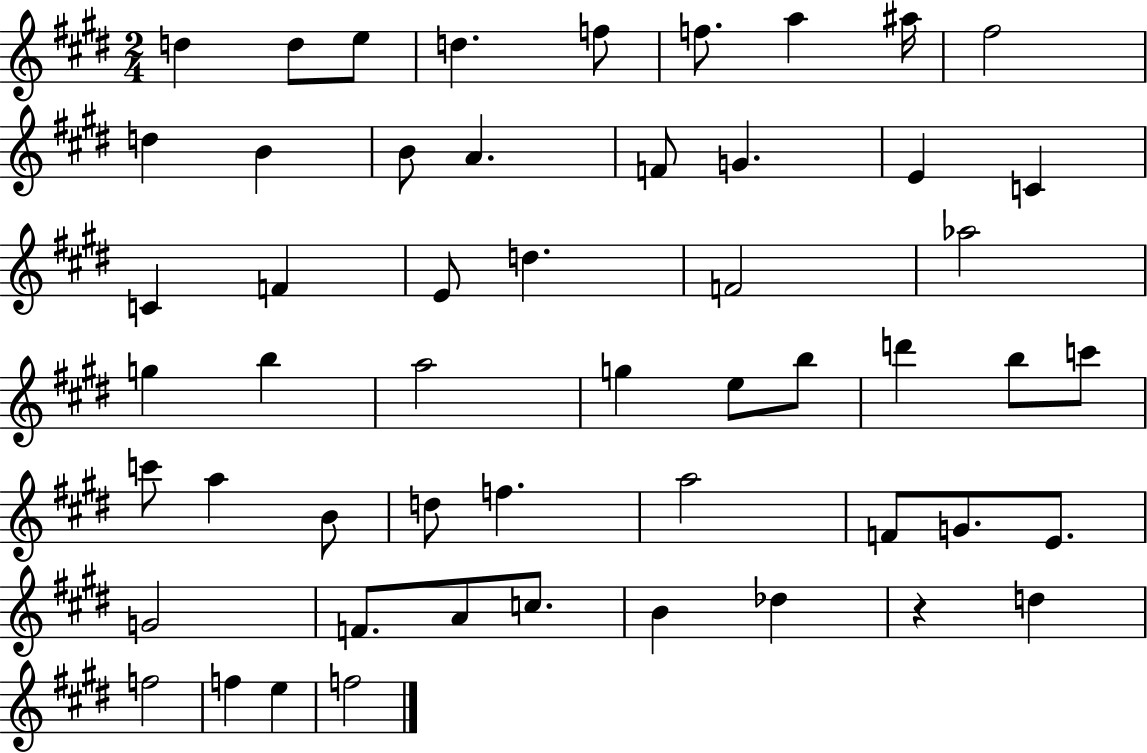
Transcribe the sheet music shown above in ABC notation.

X:1
T:
M:2/4
L:1/8
K:E
=d2 =d e | =d3 =f | =f3/2 a2 ^a/2 | f4 |
=d2 B2 | B A3 | =F =G3 | E2 =C2 |
=C2 =F2 | E =d3 | =F4 | _a4 |
=g2 b2 | a4 | =g2 e b | =d'2 b =c' |
=c' a2 B | =d =f3 | a4 | =F =G3/2 E3/2 |
=G4 | =F3/2 A =c3/2 | B2 _d2 | z2 =d2 |
=f4 | =f2 e2 | =f4 |]